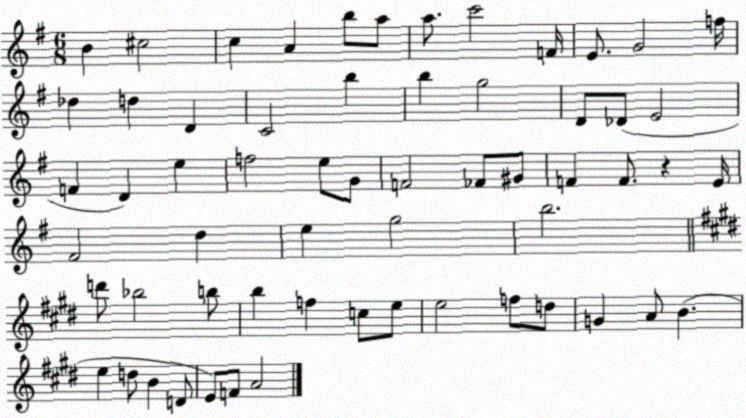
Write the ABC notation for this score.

X:1
T:
M:6/8
L:1/8
K:G
B2 ^c4 | c2 A2 b a | a3/2 c'4 =F/2 | E3/2 G4 =f/2 |
_d2 =d2 =D2 | C4 b2 | b2 g4 | D (_D E4 |
=F2 D2) e2 | =f4 e G | =F4 _F ^G | =F2 =F3/2 z2 E/2 |
F4 d2 | e2 g4 | b6 ||
K:E
=d' _b4 =b | b2 =f2 =c e | e4 =f =d | =G2 A (B3 |
e2 =d B2 =D | E) =F A4 |]